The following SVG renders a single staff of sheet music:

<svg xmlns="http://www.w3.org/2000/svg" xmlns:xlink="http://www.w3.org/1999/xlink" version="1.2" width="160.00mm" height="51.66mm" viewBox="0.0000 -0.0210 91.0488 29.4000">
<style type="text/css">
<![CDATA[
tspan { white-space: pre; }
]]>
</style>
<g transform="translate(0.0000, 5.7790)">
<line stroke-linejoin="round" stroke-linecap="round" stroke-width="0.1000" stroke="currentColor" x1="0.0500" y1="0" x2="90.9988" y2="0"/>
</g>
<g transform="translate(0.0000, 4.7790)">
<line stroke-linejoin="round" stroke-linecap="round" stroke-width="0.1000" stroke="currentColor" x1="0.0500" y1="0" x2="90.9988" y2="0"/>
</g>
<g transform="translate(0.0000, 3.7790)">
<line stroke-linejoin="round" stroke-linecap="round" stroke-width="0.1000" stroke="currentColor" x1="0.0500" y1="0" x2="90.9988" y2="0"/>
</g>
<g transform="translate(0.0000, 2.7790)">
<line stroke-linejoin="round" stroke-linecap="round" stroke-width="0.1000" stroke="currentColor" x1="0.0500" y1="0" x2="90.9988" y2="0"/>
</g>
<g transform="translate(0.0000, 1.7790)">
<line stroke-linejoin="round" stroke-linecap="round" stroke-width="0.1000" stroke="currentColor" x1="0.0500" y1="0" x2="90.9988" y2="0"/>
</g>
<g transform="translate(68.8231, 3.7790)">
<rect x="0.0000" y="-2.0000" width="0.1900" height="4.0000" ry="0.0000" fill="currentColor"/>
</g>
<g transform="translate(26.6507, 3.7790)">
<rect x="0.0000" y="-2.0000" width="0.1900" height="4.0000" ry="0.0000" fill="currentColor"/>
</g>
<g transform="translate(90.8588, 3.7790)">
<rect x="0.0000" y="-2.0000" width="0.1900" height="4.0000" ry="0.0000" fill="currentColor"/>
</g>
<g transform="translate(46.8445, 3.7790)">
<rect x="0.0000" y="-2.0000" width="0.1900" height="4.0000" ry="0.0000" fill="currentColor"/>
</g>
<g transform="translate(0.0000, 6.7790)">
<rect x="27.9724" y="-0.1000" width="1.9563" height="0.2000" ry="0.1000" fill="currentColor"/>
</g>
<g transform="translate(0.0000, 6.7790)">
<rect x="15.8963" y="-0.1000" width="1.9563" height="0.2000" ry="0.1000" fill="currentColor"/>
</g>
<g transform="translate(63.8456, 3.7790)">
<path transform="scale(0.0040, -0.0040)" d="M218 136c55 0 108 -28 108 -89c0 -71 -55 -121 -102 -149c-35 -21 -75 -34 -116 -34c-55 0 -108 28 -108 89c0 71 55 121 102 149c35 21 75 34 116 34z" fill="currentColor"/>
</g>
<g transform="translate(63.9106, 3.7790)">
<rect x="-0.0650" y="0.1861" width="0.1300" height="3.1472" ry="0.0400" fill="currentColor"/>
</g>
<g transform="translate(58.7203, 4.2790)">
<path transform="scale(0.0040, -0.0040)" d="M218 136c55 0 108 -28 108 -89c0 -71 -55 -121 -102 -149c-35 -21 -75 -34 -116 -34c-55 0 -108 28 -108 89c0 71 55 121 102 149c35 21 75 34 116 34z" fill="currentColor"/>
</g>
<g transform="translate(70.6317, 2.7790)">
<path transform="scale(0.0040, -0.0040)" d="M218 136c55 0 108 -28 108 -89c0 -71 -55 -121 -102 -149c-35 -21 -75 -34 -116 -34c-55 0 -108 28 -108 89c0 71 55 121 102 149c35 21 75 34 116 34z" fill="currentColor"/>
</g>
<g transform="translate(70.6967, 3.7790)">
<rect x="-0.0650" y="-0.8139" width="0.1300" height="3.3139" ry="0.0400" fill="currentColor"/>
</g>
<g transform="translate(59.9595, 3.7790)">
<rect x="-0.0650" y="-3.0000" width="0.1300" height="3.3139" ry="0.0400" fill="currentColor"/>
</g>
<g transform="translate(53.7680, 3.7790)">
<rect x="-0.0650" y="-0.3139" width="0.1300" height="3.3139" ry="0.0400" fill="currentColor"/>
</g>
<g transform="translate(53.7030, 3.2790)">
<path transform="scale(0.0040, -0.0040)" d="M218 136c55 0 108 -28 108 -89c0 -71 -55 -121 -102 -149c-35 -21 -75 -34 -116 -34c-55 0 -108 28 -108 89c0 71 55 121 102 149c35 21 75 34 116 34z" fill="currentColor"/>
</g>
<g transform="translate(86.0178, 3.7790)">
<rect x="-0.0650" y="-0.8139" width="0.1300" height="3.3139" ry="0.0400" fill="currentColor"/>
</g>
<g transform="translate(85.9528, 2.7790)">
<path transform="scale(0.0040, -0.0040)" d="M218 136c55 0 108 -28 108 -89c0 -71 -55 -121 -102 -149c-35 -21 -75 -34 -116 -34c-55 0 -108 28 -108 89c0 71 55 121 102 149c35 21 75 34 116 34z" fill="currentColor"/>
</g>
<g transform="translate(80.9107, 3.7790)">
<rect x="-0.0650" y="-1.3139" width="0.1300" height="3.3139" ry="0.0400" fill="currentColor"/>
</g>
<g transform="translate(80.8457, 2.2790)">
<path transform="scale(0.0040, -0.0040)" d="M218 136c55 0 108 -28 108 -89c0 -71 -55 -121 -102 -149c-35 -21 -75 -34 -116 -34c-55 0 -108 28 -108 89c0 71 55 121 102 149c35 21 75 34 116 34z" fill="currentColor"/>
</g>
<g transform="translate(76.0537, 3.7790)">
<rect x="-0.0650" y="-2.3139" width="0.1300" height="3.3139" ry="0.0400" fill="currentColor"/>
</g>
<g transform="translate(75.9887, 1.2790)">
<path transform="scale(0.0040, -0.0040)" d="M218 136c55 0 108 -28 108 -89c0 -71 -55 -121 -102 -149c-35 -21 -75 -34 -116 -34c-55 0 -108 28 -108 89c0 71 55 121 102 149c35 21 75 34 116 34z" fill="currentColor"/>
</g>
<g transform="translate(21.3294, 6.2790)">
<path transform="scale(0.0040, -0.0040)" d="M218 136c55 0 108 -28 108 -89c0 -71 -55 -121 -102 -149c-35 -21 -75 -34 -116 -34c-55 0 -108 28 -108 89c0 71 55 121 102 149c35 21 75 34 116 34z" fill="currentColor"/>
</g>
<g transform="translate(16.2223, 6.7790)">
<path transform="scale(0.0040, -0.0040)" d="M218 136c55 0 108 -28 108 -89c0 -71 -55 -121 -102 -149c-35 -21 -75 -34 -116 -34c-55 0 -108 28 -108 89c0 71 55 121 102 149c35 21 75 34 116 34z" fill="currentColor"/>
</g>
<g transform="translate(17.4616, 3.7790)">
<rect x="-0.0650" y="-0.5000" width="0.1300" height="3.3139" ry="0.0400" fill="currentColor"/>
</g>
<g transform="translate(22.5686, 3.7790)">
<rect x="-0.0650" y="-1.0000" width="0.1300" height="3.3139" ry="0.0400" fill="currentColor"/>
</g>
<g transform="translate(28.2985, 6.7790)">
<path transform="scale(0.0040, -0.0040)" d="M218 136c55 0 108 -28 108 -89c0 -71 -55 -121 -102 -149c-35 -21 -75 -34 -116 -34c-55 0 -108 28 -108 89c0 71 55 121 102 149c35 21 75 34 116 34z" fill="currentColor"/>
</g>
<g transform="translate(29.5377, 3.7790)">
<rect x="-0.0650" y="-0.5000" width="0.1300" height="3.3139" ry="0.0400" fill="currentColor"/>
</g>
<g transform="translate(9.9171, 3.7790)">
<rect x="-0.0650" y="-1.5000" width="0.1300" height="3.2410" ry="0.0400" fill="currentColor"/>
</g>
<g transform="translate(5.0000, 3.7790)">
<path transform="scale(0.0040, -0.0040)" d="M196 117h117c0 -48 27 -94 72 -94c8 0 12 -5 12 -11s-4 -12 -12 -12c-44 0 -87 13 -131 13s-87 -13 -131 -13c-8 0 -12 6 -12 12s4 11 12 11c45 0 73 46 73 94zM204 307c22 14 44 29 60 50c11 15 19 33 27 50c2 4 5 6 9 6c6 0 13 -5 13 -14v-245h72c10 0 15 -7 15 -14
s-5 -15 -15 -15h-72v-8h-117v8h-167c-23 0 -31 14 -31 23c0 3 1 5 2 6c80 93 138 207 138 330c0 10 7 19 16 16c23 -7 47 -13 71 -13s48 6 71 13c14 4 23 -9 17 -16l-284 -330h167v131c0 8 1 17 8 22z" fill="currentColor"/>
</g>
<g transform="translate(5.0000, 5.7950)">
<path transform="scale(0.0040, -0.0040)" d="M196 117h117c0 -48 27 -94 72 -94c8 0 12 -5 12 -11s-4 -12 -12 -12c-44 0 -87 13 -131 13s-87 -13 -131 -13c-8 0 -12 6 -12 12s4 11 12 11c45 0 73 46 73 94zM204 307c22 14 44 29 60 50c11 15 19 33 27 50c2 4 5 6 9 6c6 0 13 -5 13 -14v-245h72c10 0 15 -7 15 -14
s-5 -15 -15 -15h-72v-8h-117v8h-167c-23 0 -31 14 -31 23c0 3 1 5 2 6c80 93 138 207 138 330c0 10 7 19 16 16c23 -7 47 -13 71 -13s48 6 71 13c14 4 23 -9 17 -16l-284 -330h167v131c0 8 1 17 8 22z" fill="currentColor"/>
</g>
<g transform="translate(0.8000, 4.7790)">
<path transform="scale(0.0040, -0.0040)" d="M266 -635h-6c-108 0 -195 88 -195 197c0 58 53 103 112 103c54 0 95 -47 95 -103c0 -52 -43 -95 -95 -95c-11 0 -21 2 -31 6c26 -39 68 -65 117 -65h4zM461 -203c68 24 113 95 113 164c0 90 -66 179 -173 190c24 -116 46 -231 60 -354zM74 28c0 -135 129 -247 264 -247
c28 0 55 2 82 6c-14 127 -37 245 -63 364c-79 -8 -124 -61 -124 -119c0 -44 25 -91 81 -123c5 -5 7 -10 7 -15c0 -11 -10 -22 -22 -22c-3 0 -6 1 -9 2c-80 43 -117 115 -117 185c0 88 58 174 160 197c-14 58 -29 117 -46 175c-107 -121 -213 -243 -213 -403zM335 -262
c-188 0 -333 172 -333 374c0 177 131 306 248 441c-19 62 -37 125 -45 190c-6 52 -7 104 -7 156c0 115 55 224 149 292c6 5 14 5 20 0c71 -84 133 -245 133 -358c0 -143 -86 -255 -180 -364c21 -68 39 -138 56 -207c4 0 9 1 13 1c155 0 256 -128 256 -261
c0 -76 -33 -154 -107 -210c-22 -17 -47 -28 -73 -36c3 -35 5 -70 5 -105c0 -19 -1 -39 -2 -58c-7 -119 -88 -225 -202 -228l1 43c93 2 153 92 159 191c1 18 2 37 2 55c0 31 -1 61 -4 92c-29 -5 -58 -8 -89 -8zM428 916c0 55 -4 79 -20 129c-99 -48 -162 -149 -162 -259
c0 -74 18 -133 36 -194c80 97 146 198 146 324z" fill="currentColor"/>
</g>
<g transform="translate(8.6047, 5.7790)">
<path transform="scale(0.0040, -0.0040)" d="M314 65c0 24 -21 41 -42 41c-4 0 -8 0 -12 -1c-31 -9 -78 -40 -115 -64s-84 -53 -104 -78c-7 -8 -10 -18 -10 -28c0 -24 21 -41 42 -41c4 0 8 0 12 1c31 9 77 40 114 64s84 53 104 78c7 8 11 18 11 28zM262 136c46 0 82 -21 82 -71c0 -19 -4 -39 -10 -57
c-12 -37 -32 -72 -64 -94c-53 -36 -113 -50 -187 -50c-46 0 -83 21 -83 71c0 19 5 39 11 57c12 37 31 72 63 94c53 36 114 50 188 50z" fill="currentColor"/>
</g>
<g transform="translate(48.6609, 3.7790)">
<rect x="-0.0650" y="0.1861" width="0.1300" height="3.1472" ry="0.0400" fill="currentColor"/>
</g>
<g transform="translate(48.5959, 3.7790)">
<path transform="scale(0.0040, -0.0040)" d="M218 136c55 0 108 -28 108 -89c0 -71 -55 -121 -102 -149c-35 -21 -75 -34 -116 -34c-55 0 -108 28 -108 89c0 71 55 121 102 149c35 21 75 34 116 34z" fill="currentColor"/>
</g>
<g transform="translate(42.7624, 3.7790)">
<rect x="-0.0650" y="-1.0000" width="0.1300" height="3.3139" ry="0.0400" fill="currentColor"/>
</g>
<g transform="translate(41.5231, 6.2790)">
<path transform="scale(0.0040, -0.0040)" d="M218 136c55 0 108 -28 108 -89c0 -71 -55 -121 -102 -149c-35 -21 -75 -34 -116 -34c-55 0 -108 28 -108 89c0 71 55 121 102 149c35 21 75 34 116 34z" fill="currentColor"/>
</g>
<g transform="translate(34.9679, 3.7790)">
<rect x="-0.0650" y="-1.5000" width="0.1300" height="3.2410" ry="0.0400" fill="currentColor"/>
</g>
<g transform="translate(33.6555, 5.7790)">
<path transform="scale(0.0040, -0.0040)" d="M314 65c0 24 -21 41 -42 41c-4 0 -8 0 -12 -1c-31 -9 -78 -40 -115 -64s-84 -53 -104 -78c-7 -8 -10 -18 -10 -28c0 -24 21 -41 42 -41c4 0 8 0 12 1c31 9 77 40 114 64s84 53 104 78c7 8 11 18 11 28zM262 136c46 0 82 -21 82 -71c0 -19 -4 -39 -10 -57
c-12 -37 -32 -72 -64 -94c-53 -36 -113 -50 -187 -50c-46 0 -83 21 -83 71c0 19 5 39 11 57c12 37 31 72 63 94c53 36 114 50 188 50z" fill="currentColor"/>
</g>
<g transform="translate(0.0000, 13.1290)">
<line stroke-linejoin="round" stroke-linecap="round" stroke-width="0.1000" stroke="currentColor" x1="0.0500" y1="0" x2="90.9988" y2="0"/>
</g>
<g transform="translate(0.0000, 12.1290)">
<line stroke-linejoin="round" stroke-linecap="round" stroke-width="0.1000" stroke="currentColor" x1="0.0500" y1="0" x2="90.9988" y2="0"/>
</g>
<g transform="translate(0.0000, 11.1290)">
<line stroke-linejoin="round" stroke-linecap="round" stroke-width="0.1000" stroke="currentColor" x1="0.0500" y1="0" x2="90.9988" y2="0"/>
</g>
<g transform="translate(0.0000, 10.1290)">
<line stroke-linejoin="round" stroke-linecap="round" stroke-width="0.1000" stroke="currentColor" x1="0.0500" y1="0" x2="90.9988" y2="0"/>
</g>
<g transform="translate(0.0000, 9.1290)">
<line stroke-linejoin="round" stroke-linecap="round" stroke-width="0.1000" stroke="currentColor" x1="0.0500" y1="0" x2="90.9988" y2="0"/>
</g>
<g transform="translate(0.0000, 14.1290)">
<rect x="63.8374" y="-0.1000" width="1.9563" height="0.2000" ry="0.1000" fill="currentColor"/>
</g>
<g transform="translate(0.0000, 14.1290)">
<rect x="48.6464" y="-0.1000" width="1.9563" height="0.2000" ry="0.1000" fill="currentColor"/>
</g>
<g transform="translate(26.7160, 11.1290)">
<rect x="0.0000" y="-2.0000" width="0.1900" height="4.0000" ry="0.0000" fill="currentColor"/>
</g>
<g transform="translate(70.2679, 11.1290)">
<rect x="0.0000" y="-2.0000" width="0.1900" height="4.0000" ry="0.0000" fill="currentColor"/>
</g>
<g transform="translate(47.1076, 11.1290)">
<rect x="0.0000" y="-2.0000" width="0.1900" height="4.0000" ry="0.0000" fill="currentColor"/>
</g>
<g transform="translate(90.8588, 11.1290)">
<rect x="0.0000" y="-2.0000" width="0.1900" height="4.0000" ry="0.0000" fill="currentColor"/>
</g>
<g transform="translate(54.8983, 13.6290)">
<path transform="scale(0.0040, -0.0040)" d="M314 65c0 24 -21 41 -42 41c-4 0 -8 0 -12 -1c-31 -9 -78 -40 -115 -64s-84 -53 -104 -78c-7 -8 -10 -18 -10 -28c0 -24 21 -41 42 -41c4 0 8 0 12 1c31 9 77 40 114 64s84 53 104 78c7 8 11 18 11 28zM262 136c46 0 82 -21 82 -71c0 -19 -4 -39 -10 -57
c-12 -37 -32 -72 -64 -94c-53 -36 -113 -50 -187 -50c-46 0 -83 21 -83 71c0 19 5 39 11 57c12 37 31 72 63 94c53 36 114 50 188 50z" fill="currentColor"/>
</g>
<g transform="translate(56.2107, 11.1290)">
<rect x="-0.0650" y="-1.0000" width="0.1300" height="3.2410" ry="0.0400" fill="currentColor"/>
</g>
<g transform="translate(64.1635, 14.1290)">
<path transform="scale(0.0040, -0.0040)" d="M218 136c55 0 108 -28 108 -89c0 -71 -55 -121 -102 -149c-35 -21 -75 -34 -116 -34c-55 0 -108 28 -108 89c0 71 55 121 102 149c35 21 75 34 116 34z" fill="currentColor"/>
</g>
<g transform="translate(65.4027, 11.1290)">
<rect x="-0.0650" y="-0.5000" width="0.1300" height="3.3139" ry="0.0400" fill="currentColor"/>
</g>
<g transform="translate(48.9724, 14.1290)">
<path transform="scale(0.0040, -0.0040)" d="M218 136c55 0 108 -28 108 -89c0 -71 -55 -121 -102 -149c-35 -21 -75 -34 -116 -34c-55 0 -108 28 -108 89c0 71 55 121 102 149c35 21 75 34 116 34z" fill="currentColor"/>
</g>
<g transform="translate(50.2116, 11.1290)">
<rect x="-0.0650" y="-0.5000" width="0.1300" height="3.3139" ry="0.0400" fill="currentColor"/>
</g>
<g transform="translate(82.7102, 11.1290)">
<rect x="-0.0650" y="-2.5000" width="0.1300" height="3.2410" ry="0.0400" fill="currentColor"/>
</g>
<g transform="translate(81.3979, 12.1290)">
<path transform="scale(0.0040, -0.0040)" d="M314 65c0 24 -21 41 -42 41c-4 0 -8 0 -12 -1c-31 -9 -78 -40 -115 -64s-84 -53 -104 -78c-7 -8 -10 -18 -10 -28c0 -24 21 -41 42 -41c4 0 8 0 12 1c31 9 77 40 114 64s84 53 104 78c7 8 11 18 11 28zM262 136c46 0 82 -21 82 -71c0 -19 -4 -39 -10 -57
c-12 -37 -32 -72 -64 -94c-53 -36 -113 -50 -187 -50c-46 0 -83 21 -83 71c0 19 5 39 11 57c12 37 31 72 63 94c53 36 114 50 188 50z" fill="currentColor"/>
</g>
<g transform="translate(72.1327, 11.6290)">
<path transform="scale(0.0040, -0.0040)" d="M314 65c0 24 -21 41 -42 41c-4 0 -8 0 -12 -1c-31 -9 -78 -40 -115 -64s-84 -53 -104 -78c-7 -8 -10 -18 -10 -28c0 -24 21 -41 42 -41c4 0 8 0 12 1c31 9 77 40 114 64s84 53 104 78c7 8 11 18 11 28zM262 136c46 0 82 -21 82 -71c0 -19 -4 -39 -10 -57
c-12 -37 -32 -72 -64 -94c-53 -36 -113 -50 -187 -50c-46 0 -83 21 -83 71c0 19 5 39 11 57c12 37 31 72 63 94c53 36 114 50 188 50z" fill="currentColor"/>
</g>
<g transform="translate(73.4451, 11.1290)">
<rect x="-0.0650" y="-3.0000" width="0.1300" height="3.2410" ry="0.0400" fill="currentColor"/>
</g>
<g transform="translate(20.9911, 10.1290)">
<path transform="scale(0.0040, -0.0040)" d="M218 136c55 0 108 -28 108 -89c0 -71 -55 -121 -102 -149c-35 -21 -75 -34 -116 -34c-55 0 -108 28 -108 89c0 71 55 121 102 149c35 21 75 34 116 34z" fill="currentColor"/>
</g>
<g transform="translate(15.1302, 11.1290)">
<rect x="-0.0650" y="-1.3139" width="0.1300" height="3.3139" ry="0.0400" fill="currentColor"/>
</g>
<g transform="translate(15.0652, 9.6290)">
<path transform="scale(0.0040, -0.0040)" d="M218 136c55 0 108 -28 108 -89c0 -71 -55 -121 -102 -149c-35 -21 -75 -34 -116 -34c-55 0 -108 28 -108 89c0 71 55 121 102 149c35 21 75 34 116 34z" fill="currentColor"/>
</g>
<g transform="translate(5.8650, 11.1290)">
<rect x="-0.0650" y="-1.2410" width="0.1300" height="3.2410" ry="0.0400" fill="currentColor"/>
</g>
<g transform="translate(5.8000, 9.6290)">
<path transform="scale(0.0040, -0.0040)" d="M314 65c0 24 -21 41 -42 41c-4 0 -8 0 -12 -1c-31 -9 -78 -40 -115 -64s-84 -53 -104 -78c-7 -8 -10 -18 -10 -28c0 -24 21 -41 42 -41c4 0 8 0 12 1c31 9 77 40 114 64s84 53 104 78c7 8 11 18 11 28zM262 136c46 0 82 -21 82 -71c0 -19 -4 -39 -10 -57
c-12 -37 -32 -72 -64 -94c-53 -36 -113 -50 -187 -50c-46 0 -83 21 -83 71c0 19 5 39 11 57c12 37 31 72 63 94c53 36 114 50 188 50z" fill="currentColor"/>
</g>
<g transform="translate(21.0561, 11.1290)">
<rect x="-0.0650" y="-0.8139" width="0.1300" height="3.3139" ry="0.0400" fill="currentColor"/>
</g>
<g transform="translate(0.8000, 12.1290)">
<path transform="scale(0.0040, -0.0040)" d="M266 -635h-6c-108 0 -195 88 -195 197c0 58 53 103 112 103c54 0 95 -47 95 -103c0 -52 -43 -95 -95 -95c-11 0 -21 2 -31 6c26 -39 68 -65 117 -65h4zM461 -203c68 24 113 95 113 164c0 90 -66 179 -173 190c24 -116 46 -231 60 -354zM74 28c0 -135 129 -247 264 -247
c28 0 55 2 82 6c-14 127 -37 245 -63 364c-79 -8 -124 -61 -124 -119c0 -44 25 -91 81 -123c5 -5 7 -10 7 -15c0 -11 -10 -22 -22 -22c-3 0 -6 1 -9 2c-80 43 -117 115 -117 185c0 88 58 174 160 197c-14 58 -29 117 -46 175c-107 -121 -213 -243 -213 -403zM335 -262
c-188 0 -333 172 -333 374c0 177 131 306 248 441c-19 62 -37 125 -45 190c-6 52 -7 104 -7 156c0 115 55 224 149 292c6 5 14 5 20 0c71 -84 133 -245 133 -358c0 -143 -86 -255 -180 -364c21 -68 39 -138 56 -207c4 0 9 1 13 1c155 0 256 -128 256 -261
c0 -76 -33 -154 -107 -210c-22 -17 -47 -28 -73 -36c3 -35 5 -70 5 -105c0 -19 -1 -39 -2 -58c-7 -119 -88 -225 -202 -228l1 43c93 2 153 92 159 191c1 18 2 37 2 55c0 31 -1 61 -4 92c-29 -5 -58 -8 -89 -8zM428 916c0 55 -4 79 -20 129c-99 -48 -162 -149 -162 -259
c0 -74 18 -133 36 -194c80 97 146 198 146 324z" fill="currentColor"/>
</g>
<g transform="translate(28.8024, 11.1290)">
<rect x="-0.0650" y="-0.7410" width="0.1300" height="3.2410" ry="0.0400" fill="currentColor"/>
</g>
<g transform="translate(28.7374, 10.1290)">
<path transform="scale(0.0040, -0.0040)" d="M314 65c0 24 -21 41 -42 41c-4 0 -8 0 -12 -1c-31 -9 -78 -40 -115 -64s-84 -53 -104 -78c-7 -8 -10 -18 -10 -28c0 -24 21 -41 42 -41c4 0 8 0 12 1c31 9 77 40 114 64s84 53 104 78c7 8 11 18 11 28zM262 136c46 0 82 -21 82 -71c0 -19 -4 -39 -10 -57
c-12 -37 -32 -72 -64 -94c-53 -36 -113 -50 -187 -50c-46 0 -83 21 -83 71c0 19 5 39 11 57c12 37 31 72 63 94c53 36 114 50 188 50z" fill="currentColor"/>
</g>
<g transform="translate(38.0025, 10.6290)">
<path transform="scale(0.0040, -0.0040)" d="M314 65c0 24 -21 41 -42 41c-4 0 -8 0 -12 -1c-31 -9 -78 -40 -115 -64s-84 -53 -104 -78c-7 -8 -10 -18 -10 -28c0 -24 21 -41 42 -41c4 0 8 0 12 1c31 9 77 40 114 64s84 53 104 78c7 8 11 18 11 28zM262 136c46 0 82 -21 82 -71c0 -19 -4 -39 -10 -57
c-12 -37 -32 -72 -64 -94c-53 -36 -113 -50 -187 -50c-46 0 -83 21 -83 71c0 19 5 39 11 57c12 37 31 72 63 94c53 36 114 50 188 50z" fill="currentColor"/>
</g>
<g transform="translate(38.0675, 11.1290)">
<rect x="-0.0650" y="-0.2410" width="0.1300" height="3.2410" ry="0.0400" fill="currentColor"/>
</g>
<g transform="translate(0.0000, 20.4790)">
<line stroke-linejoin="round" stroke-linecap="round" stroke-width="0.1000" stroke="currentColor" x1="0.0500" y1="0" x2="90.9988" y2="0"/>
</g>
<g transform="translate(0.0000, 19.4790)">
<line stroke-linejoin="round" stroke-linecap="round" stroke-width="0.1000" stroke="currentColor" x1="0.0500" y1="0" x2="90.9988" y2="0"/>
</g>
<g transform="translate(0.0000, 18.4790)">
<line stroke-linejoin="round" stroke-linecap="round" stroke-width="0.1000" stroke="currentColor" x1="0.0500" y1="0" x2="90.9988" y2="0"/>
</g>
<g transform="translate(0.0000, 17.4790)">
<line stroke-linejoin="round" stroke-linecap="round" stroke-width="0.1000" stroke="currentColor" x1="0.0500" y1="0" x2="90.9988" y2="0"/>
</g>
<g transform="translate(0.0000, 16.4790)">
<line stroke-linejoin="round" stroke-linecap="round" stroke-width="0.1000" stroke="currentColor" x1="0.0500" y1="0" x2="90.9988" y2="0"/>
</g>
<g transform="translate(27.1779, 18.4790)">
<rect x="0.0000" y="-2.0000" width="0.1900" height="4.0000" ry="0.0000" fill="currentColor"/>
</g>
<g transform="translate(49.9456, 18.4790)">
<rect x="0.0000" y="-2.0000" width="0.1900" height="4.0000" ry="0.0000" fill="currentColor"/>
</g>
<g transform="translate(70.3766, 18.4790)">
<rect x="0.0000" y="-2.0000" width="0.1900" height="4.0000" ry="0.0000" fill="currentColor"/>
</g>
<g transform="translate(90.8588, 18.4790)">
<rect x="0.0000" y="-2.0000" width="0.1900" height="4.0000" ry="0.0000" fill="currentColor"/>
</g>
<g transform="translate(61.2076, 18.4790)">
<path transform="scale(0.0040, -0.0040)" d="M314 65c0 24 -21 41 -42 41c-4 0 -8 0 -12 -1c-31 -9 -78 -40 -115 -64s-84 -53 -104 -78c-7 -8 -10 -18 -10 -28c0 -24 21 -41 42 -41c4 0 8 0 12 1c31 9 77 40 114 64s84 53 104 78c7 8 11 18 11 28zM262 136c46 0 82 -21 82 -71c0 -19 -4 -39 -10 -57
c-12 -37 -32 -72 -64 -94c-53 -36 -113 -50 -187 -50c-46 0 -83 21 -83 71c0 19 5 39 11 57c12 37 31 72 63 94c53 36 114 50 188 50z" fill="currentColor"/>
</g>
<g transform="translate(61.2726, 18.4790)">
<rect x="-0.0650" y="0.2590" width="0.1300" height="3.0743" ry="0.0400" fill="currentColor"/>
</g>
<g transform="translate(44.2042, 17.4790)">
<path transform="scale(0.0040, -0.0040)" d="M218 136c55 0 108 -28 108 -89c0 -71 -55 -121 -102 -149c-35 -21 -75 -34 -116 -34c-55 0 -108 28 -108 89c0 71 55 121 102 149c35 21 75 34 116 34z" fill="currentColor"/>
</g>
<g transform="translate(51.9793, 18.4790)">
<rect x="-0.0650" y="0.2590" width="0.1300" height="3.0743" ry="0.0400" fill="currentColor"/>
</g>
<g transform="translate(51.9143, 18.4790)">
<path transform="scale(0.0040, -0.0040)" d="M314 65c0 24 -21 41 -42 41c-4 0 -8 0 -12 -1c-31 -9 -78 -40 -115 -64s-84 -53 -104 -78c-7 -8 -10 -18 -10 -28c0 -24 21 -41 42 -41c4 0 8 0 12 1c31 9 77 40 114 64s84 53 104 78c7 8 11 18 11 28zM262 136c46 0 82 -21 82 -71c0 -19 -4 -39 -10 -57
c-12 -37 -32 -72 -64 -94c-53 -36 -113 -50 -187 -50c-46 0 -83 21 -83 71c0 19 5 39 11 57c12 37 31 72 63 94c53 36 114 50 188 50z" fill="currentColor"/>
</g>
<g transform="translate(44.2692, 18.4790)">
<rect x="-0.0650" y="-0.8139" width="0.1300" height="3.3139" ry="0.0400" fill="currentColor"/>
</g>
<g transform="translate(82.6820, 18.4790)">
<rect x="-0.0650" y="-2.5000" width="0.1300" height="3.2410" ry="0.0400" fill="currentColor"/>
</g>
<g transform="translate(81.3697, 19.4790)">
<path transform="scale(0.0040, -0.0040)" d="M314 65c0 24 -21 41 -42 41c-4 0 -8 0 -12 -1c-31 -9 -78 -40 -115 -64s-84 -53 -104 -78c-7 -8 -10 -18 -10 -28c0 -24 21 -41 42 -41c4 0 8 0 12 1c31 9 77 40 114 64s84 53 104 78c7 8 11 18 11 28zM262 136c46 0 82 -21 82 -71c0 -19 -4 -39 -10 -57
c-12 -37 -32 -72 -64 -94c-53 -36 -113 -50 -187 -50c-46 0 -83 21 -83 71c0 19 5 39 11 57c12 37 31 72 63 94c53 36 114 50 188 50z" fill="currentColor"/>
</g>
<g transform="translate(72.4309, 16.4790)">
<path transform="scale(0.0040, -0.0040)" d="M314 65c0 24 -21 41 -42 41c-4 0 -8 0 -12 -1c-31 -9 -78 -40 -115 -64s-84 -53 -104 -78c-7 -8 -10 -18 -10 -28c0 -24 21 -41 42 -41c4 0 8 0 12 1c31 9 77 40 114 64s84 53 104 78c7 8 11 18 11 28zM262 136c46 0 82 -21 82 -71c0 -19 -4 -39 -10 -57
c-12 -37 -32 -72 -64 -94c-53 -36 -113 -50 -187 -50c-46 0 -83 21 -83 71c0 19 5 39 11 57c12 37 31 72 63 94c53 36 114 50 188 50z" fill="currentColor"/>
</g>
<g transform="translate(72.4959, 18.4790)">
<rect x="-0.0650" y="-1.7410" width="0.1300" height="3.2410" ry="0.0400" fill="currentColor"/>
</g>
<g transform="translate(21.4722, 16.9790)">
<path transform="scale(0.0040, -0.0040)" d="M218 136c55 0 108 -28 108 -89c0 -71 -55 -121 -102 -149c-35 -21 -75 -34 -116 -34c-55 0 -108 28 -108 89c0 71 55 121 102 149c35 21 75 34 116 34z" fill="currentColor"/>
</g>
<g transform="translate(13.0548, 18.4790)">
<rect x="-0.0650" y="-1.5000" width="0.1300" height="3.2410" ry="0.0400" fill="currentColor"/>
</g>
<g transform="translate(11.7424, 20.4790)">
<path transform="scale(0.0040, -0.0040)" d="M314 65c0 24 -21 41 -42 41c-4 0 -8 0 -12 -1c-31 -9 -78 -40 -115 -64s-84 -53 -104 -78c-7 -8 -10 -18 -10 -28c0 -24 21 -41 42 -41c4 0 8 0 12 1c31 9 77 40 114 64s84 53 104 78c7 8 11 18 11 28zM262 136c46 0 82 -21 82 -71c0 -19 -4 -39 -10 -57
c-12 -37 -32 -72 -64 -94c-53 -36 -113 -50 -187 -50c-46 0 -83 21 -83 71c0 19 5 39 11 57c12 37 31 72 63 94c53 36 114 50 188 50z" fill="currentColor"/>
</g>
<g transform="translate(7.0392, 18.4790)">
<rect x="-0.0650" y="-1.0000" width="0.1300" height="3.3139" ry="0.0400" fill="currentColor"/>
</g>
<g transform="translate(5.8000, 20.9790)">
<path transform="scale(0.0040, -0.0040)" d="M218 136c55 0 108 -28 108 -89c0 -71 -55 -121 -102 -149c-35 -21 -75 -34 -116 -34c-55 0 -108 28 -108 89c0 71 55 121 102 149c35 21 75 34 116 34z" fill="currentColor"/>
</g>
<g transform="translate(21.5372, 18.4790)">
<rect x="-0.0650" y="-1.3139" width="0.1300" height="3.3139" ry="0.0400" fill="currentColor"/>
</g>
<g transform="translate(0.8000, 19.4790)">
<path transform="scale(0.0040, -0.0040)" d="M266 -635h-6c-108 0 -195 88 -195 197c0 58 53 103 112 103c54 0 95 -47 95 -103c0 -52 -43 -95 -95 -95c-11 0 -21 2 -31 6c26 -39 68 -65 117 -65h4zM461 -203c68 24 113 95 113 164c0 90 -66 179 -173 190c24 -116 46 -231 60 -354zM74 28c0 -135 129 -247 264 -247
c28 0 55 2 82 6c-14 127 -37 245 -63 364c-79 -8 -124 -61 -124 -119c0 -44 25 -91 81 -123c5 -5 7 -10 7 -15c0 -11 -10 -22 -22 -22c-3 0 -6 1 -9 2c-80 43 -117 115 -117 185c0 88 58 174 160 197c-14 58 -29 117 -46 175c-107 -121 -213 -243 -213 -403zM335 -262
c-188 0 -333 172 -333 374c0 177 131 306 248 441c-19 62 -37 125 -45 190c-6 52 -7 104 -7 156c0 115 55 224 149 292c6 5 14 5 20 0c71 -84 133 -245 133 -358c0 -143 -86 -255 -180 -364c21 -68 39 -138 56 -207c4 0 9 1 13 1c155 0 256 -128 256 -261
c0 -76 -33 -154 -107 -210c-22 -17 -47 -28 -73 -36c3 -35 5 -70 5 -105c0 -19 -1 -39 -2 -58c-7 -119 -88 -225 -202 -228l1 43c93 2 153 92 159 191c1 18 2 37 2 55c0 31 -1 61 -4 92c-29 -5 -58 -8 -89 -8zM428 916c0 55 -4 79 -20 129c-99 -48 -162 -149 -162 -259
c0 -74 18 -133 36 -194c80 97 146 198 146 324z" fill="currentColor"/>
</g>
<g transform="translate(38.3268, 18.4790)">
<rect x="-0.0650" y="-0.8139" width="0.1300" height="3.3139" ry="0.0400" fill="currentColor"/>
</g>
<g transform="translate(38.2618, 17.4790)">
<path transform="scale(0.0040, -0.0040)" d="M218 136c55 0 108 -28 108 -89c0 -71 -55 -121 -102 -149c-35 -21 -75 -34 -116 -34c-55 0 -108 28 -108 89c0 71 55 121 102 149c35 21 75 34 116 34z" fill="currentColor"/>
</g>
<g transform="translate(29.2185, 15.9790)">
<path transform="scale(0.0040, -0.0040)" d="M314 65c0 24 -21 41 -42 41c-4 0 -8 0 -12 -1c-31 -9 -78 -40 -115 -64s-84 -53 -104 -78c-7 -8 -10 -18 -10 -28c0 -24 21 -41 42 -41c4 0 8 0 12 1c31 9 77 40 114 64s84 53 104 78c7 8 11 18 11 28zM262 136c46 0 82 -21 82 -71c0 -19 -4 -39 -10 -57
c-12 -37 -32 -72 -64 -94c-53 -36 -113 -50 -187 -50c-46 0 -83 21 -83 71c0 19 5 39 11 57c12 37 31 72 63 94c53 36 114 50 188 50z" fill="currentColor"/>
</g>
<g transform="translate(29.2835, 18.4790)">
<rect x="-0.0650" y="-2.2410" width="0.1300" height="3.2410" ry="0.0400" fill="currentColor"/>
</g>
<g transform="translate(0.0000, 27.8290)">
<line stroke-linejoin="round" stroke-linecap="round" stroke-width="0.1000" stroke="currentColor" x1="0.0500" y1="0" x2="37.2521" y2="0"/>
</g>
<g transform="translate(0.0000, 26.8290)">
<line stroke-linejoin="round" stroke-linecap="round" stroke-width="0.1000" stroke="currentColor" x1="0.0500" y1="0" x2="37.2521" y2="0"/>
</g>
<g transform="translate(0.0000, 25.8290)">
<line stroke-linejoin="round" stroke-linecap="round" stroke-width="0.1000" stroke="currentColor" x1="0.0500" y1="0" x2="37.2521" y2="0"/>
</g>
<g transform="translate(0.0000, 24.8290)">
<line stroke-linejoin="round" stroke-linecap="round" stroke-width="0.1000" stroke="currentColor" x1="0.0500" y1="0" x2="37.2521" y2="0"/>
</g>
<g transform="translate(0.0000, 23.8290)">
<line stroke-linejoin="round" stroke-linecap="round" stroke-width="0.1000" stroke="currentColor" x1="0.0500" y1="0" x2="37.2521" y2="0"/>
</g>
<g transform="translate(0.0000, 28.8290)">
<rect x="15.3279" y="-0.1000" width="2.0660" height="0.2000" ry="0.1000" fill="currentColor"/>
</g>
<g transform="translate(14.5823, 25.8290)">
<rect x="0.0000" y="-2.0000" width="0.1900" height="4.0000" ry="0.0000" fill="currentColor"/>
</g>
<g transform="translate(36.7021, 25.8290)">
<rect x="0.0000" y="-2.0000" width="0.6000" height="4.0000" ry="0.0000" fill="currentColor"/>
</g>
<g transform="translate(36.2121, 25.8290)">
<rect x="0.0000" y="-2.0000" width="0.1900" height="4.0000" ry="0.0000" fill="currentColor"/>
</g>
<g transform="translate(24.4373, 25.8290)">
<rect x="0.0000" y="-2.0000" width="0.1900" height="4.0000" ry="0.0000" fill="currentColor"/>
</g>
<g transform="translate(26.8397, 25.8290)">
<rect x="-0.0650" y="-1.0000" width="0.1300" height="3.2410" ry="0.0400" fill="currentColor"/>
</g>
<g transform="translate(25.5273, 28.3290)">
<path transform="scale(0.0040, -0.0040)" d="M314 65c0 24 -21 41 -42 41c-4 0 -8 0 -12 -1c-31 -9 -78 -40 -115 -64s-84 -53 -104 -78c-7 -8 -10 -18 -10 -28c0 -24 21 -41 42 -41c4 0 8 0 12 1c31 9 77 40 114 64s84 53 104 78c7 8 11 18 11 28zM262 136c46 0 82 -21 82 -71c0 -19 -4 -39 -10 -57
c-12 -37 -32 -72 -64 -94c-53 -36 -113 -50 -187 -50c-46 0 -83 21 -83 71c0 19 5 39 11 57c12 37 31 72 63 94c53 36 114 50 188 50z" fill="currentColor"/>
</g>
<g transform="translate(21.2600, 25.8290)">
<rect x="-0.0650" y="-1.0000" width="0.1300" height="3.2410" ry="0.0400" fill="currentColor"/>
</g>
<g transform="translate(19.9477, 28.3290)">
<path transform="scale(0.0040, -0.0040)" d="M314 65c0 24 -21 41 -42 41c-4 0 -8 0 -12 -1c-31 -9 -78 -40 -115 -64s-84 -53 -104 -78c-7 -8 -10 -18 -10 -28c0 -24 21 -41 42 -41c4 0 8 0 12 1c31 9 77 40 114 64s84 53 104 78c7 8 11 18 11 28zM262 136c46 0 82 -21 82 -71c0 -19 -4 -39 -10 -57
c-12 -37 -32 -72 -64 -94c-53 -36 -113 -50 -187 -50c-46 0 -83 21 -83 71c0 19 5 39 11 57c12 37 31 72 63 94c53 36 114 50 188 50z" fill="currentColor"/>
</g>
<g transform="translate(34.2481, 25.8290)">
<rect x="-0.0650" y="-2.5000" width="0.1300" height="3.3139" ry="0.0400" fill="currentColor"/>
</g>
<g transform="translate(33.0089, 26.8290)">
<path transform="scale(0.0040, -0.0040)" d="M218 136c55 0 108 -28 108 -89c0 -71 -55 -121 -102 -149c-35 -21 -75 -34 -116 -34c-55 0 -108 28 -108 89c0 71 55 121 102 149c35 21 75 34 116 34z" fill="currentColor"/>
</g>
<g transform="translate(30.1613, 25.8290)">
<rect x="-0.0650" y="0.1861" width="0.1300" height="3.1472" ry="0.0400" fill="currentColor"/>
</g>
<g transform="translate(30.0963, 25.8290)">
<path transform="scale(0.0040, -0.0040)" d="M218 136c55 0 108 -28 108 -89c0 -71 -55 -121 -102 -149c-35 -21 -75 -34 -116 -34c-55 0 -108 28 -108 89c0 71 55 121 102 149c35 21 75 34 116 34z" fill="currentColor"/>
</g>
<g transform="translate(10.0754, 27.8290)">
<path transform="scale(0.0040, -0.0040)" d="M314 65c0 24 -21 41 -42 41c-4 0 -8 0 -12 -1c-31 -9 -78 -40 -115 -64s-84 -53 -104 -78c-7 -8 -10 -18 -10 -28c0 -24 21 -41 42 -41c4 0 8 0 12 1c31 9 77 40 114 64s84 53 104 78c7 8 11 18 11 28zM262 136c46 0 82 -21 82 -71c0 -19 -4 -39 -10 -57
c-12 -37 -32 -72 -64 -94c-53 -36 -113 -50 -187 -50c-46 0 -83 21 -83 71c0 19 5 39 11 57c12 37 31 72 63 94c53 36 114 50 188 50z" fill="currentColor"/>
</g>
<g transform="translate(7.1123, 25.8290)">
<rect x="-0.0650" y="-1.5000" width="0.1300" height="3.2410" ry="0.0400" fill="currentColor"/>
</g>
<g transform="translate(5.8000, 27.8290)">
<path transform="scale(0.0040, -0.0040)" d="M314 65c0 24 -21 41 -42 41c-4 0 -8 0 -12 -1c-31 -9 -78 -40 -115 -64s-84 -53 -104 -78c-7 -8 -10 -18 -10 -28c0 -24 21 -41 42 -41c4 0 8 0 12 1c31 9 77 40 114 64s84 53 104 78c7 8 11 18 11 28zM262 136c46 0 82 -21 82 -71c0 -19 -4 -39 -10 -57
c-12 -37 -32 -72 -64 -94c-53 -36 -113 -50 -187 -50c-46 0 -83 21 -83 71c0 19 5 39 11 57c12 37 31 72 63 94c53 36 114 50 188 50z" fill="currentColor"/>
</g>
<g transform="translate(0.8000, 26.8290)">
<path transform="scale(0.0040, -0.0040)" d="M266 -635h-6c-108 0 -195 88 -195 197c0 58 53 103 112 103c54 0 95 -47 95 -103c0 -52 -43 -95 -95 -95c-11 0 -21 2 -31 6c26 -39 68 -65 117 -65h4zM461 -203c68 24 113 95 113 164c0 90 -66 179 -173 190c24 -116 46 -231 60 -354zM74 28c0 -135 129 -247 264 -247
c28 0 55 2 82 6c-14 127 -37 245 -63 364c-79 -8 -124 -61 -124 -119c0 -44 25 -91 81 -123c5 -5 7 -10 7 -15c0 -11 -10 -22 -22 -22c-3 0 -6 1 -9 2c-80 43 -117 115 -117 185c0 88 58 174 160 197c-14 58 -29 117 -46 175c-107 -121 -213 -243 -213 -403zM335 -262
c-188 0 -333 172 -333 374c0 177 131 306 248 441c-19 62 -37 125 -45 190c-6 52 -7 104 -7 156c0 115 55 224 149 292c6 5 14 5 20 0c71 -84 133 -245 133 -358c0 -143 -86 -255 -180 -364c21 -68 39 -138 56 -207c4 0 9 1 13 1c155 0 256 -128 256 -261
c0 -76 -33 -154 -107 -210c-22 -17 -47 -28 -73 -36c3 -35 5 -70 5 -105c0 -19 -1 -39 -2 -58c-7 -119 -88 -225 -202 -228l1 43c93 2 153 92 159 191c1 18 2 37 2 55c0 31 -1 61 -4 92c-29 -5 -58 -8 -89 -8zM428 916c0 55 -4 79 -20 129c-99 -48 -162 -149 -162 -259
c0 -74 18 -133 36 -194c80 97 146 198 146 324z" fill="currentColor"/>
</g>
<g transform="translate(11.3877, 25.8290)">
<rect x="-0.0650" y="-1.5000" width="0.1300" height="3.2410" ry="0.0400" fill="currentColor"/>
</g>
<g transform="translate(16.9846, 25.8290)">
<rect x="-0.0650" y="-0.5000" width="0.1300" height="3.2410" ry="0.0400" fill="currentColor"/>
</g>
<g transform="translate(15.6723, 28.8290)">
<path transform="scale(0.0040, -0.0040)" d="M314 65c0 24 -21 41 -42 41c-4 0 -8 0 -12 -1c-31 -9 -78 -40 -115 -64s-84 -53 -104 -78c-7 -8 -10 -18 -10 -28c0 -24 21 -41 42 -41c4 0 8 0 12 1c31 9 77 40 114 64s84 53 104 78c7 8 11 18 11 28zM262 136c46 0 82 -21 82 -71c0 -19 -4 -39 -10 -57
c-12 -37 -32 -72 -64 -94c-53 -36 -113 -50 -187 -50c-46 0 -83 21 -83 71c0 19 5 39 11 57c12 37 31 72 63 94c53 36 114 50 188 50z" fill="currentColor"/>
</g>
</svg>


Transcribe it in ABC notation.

X:1
T:
M:4/4
L:1/8
K:C
E4 C2 D2 | C2 E4 D2 | B2 c2 A2 B2 | d2 g2 e2 d2 |
e4 e2 d2 | d4 c4 | C2 D4 C2 | A4 G4 |
D2 E4 e2 | g4 d2 d2 | B4 B4 | f4 G4 |
E4 E4 | C4 D4 | D4 B2 G2 |]